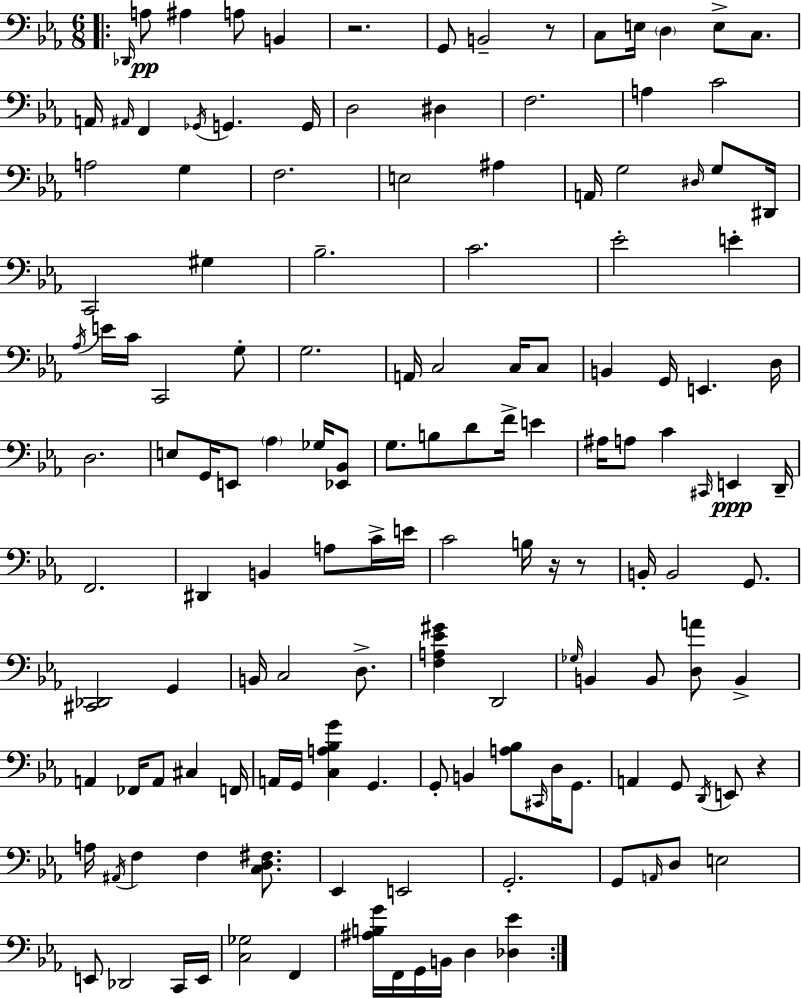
{
  \clef bass
  \numericTimeSignature
  \time 6/8
  \key ees \major
  \repeat volta 2 { \bar ".|:" \grace { des,16 }\pp a8 ais4 a8 b,4 | r2. | g,8 b,2-- r8 | c8 e16 \parenthesize d4 e8-> c8. | \break a,16 \grace { ais,16 } f,4 \acciaccatura { ges,16 } g,4. g,16 | d2 dis4 | f2. | a4 c'2 | \break a2 g4 | f2. | e2 ais4 | a,16 g2 \grace { dis16 } g8 dis,16 | \break c,2 gis4 | bes2.-- | c'2. | ees'2-. e'4-. | \break \acciaccatura { aes16 } e'16 c'16 c,2 g8-. | g2. | a,16 c2 c16 c8 | b,4 g,16 e,4. d16 | \break d2. | e8 g,16 e,8 \parenthesize aes4 ges16 <ees, bes,>8 | g8. b8 d'8 f'16-> e'4 | ais16 a8 c'4 \grace { cis,16 } e,4\ppp d,16-- | \break f,2. | dis,4 b,4 a8 c'16-> e'16 | c'2 b16 r16 r8 | b,16-. b,2 g,8. | \break <cis, des,>2 g,4 | b,16 c2 d8.-> | <f a ees' gis'>4 d,2 | \grace { ges16 } b,4 b,8 <d a'>8 b,4-> | \break a,4 fes,16 a,8 cis4 f,16 | a,16 g,16 <c a bes g'>4 g,4. | g,8-. b,4 <a bes>8 \grace { cis,16 } d16 g,8. | a,4 g,8 \acciaccatura { d,16 } e,8 r4 | \break a16 \acciaccatura { ais,16 } f4 f4 <c d fis>8. | ees,4 e,2 | g,2.-. | g,8 \grace { a,16 } d8 e2 | \break e,8 des,2 c,16 e,16 | <c ges>2 f,4 | <ais b g'>16 f,16 g,16 b,16 d4 <des ees'>4 | }
}